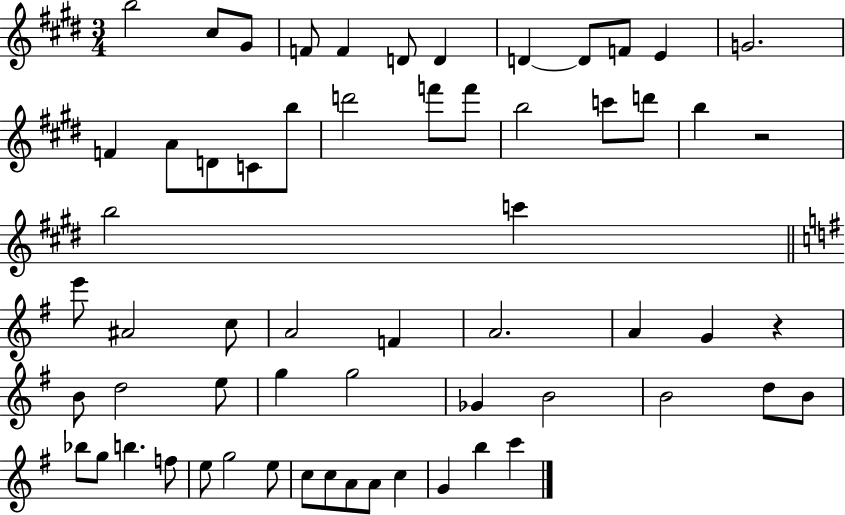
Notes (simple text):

B5/h C#5/e G#4/e F4/e F4/q D4/e D4/q D4/q D4/e F4/e E4/q G4/h. F4/q A4/e D4/e C4/e B5/e D6/h F6/e F6/e B5/h C6/e D6/e B5/q R/h B5/h C6/q E6/e A#4/h C5/e A4/h F4/q A4/h. A4/q G4/q R/q B4/e D5/h E5/e G5/q G5/h Gb4/q B4/h B4/h D5/e B4/e Bb5/e G5/e B5/q. F5/e E5/e G5/h E5/e C5/e C5/e A4/e A4/e C5/q G4/q B5/q C6/q